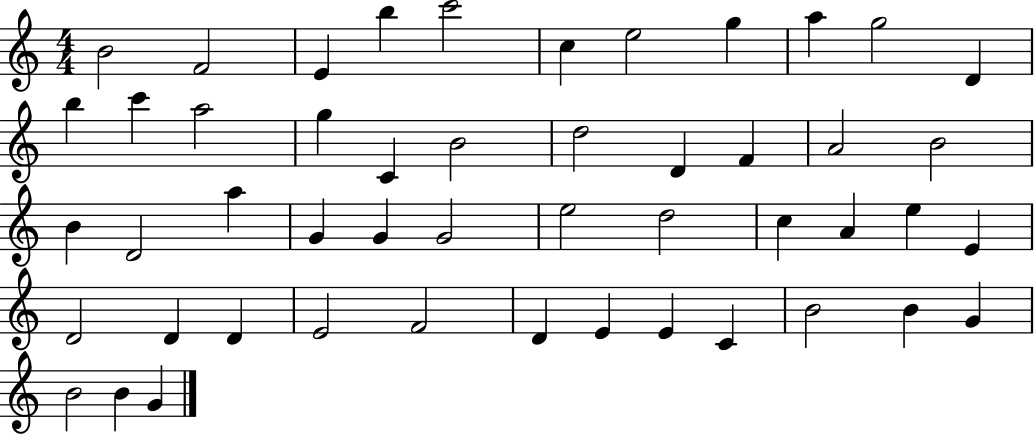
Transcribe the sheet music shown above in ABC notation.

X:1
T:
M:4/4
L:1/8
K:C
B4 F4 | E2 b2 c'4 | c2 e4 g2 | a2 g4 D2 |
b2 c'2 a4 | g2 C2 B4 | d4 D2 F2 | A4 B4 |
B2 D4 a2 | G2 G2 G4 | e4 d4 | c2 A2 e2 E2 |
D4 D2 D2 | E4 F4 | D2 E2 E2 C2 | B4 B2 G2 |
B4 B2 G2 |]